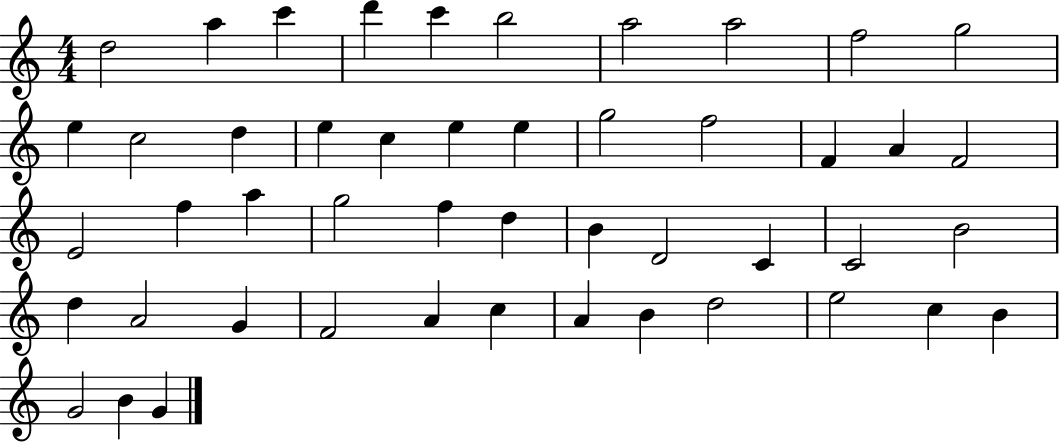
D5/h A5/q C6/q D6/q C6/q B5/h A5/h A5/h F5/h G5/h E5/q C5/h D5/q E5/q C5/q E5/q E5/q G5/h F5/h F4/q A4/q F4/h E4/h F5/q A5/q G5/h F5/q D5/q B4/q D4/h C4/q C4/h B4/h D5/q A4/h G4/q F4/h A4/q C5/q A4/q B4/q D5/h E5/h C5/q B4/q G4/h B4/q G4/q